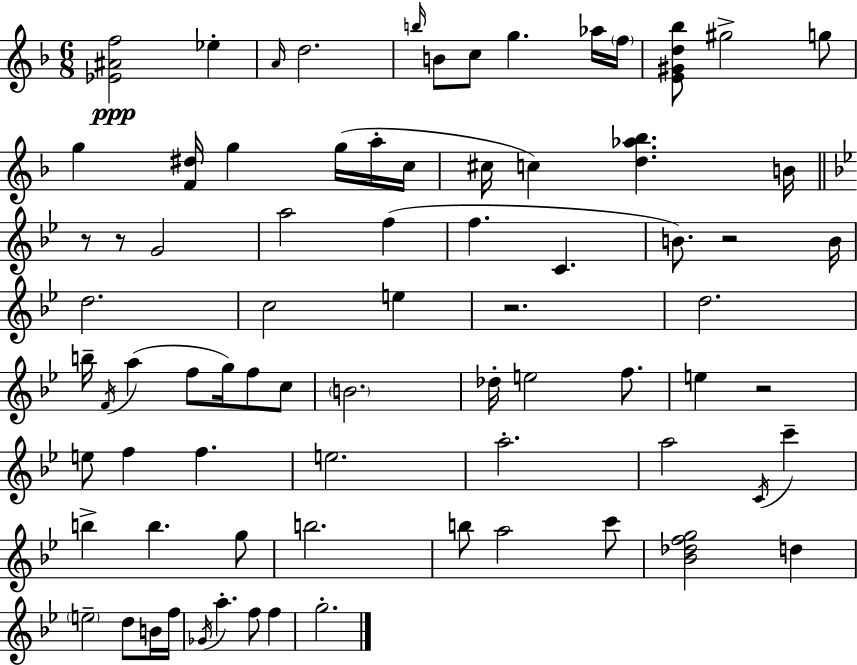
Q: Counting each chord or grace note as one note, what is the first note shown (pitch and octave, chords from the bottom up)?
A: [Eb4,A#4,F5]